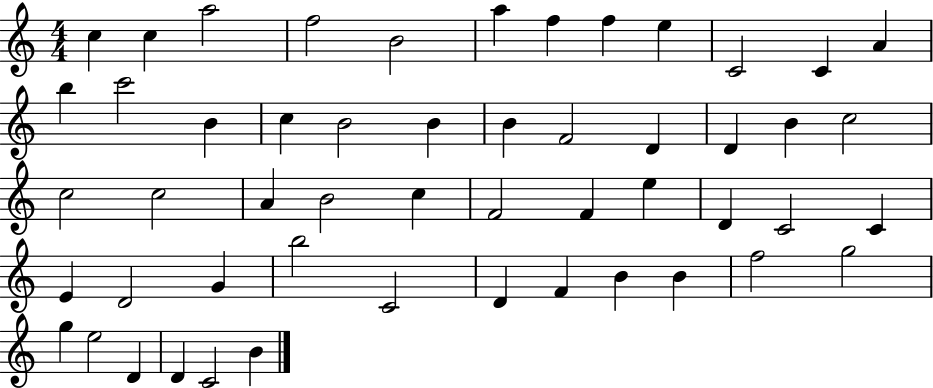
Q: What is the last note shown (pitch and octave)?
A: B4